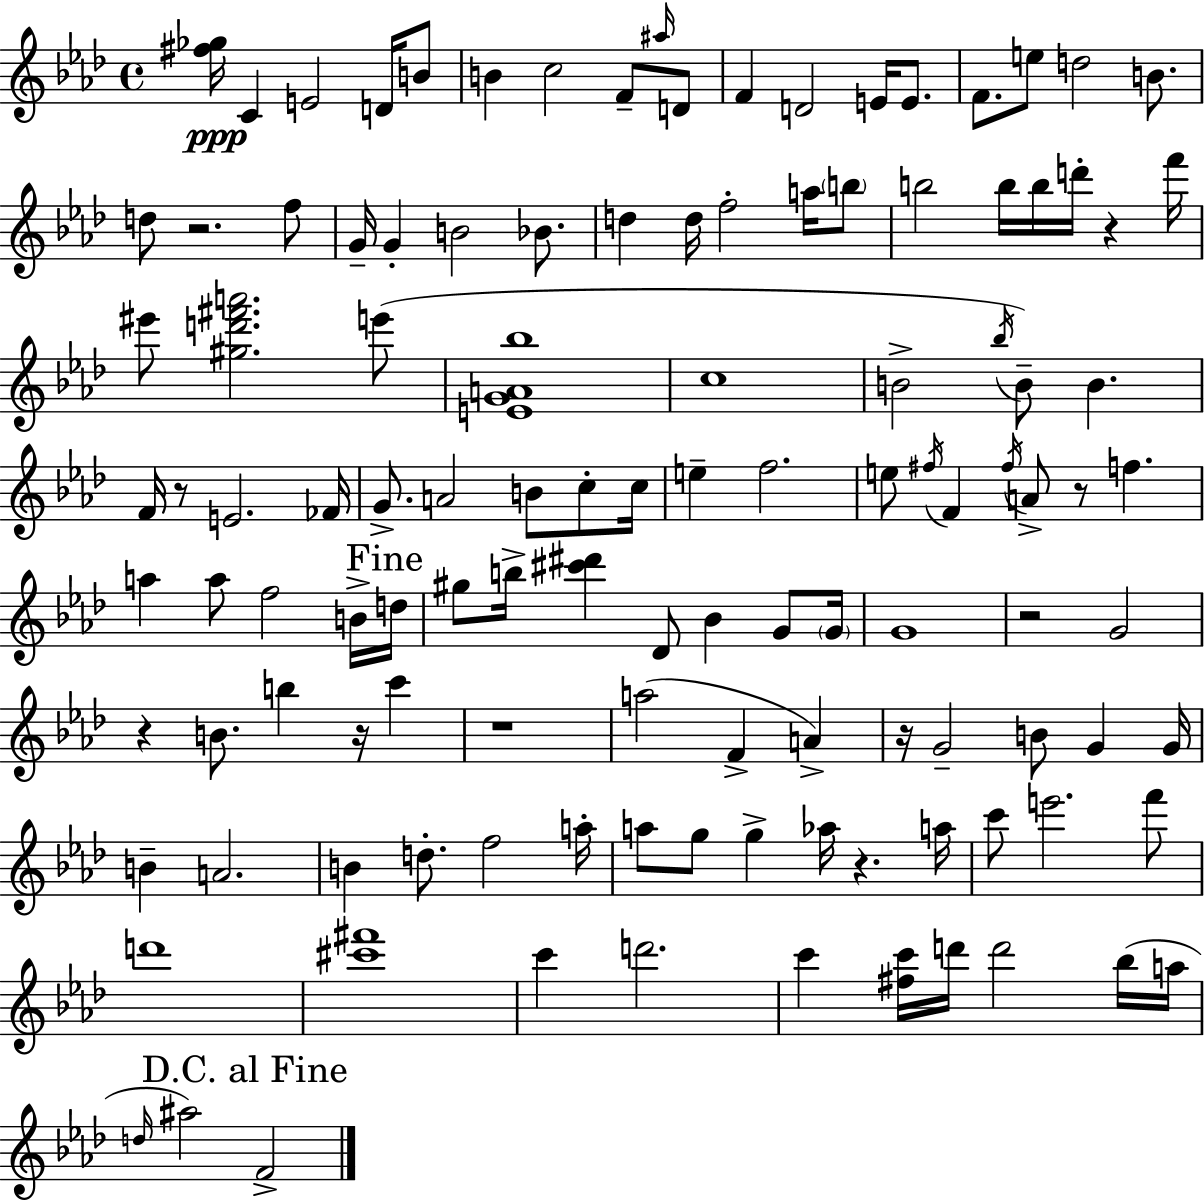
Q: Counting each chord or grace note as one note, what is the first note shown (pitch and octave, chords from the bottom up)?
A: [F#5,Gb5]